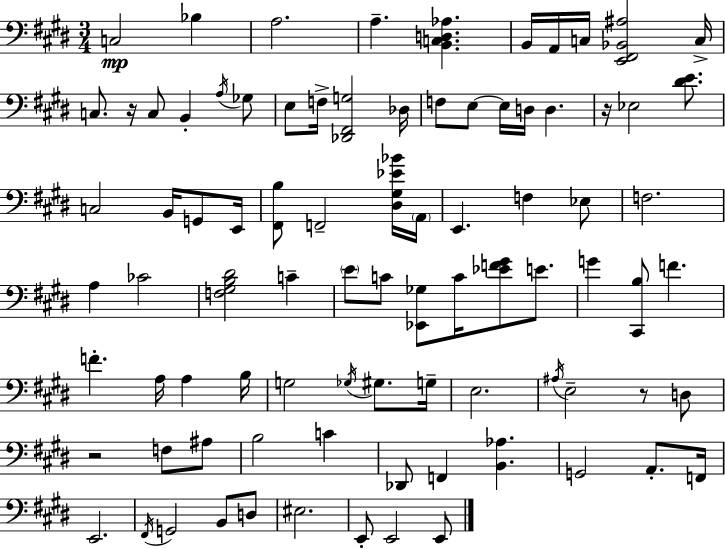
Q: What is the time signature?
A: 3/4